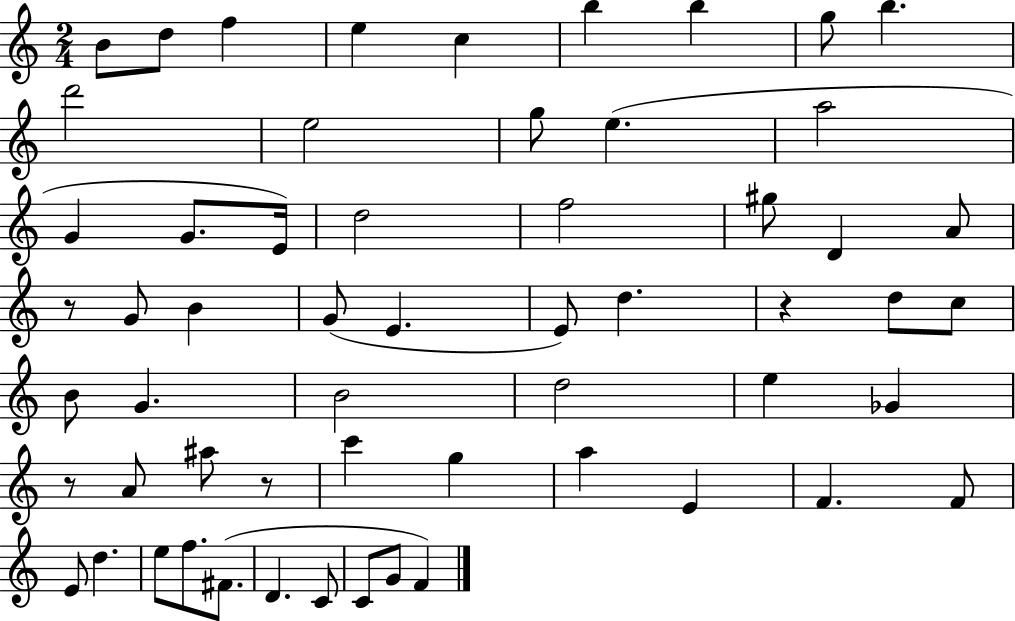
X:1
T:
M:2/4
L:1/8
K:C
B d f2 | e2 c2 | b2 b2 | g b3 |
d'4 | e4 | g (e3 | a4 |
G2 G3/2 E/2) | d4 | f4 | ^g D2 A |
z G B2 | (G E3 | E) d3 | z2 d c |
B G3 | B4 | d4 | e2 _G2 |
z A ^a z | c'2 g2 | a2 E2 | F3 F |
E d3 | e f3/2 (^F3/2 | D3 C | C G F2) |]